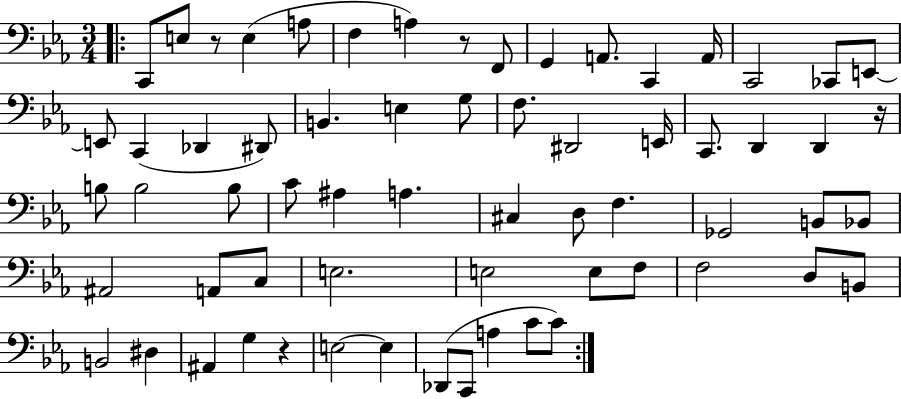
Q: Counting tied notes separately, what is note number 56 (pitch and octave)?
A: Db2